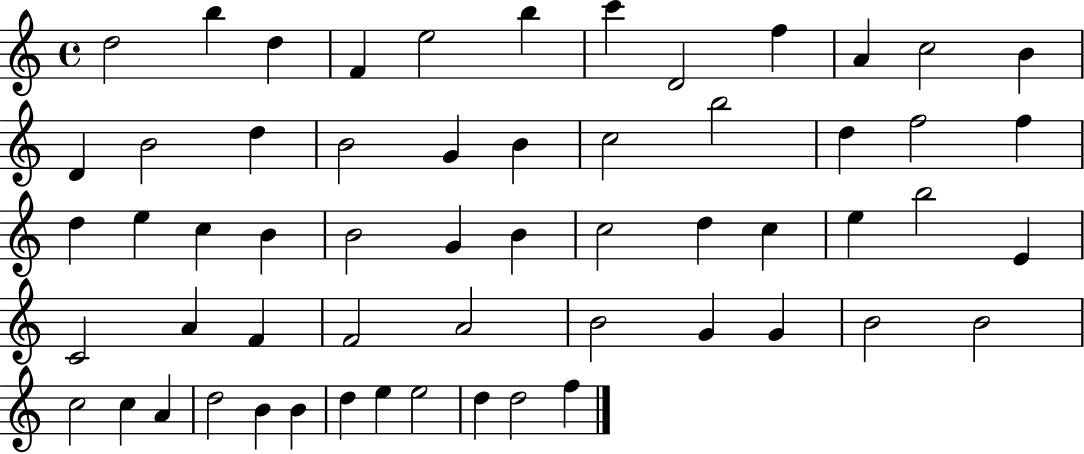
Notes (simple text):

D5/h B5/q D5/q F4/q E5/h B5/q C6/q D4/h F5/q A4/q C5/h B4/q D4/q B4/h D5/q B4/h G4/q B4/q C5/h B5/h D5/q F5/h F5/q D5/q E5/q C5/q B4/q B4/h G4/q B4/q C5/h D5/q C5/q E5/q B5/h E4/q C4/h A4/q F4/q F4/h A4/h B4/h G4/q G4/q B4/h B4/h C5/h C5/q A4/q D5/h B4/q B4/q D5/q E5/q E5/h D5/q D5/h F5/q